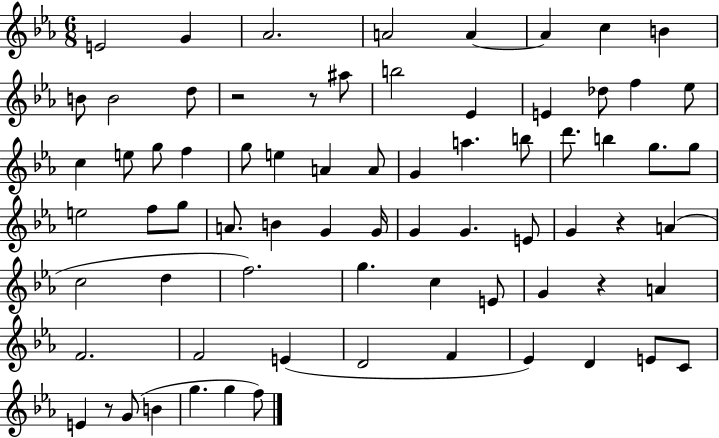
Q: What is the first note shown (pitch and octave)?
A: E4